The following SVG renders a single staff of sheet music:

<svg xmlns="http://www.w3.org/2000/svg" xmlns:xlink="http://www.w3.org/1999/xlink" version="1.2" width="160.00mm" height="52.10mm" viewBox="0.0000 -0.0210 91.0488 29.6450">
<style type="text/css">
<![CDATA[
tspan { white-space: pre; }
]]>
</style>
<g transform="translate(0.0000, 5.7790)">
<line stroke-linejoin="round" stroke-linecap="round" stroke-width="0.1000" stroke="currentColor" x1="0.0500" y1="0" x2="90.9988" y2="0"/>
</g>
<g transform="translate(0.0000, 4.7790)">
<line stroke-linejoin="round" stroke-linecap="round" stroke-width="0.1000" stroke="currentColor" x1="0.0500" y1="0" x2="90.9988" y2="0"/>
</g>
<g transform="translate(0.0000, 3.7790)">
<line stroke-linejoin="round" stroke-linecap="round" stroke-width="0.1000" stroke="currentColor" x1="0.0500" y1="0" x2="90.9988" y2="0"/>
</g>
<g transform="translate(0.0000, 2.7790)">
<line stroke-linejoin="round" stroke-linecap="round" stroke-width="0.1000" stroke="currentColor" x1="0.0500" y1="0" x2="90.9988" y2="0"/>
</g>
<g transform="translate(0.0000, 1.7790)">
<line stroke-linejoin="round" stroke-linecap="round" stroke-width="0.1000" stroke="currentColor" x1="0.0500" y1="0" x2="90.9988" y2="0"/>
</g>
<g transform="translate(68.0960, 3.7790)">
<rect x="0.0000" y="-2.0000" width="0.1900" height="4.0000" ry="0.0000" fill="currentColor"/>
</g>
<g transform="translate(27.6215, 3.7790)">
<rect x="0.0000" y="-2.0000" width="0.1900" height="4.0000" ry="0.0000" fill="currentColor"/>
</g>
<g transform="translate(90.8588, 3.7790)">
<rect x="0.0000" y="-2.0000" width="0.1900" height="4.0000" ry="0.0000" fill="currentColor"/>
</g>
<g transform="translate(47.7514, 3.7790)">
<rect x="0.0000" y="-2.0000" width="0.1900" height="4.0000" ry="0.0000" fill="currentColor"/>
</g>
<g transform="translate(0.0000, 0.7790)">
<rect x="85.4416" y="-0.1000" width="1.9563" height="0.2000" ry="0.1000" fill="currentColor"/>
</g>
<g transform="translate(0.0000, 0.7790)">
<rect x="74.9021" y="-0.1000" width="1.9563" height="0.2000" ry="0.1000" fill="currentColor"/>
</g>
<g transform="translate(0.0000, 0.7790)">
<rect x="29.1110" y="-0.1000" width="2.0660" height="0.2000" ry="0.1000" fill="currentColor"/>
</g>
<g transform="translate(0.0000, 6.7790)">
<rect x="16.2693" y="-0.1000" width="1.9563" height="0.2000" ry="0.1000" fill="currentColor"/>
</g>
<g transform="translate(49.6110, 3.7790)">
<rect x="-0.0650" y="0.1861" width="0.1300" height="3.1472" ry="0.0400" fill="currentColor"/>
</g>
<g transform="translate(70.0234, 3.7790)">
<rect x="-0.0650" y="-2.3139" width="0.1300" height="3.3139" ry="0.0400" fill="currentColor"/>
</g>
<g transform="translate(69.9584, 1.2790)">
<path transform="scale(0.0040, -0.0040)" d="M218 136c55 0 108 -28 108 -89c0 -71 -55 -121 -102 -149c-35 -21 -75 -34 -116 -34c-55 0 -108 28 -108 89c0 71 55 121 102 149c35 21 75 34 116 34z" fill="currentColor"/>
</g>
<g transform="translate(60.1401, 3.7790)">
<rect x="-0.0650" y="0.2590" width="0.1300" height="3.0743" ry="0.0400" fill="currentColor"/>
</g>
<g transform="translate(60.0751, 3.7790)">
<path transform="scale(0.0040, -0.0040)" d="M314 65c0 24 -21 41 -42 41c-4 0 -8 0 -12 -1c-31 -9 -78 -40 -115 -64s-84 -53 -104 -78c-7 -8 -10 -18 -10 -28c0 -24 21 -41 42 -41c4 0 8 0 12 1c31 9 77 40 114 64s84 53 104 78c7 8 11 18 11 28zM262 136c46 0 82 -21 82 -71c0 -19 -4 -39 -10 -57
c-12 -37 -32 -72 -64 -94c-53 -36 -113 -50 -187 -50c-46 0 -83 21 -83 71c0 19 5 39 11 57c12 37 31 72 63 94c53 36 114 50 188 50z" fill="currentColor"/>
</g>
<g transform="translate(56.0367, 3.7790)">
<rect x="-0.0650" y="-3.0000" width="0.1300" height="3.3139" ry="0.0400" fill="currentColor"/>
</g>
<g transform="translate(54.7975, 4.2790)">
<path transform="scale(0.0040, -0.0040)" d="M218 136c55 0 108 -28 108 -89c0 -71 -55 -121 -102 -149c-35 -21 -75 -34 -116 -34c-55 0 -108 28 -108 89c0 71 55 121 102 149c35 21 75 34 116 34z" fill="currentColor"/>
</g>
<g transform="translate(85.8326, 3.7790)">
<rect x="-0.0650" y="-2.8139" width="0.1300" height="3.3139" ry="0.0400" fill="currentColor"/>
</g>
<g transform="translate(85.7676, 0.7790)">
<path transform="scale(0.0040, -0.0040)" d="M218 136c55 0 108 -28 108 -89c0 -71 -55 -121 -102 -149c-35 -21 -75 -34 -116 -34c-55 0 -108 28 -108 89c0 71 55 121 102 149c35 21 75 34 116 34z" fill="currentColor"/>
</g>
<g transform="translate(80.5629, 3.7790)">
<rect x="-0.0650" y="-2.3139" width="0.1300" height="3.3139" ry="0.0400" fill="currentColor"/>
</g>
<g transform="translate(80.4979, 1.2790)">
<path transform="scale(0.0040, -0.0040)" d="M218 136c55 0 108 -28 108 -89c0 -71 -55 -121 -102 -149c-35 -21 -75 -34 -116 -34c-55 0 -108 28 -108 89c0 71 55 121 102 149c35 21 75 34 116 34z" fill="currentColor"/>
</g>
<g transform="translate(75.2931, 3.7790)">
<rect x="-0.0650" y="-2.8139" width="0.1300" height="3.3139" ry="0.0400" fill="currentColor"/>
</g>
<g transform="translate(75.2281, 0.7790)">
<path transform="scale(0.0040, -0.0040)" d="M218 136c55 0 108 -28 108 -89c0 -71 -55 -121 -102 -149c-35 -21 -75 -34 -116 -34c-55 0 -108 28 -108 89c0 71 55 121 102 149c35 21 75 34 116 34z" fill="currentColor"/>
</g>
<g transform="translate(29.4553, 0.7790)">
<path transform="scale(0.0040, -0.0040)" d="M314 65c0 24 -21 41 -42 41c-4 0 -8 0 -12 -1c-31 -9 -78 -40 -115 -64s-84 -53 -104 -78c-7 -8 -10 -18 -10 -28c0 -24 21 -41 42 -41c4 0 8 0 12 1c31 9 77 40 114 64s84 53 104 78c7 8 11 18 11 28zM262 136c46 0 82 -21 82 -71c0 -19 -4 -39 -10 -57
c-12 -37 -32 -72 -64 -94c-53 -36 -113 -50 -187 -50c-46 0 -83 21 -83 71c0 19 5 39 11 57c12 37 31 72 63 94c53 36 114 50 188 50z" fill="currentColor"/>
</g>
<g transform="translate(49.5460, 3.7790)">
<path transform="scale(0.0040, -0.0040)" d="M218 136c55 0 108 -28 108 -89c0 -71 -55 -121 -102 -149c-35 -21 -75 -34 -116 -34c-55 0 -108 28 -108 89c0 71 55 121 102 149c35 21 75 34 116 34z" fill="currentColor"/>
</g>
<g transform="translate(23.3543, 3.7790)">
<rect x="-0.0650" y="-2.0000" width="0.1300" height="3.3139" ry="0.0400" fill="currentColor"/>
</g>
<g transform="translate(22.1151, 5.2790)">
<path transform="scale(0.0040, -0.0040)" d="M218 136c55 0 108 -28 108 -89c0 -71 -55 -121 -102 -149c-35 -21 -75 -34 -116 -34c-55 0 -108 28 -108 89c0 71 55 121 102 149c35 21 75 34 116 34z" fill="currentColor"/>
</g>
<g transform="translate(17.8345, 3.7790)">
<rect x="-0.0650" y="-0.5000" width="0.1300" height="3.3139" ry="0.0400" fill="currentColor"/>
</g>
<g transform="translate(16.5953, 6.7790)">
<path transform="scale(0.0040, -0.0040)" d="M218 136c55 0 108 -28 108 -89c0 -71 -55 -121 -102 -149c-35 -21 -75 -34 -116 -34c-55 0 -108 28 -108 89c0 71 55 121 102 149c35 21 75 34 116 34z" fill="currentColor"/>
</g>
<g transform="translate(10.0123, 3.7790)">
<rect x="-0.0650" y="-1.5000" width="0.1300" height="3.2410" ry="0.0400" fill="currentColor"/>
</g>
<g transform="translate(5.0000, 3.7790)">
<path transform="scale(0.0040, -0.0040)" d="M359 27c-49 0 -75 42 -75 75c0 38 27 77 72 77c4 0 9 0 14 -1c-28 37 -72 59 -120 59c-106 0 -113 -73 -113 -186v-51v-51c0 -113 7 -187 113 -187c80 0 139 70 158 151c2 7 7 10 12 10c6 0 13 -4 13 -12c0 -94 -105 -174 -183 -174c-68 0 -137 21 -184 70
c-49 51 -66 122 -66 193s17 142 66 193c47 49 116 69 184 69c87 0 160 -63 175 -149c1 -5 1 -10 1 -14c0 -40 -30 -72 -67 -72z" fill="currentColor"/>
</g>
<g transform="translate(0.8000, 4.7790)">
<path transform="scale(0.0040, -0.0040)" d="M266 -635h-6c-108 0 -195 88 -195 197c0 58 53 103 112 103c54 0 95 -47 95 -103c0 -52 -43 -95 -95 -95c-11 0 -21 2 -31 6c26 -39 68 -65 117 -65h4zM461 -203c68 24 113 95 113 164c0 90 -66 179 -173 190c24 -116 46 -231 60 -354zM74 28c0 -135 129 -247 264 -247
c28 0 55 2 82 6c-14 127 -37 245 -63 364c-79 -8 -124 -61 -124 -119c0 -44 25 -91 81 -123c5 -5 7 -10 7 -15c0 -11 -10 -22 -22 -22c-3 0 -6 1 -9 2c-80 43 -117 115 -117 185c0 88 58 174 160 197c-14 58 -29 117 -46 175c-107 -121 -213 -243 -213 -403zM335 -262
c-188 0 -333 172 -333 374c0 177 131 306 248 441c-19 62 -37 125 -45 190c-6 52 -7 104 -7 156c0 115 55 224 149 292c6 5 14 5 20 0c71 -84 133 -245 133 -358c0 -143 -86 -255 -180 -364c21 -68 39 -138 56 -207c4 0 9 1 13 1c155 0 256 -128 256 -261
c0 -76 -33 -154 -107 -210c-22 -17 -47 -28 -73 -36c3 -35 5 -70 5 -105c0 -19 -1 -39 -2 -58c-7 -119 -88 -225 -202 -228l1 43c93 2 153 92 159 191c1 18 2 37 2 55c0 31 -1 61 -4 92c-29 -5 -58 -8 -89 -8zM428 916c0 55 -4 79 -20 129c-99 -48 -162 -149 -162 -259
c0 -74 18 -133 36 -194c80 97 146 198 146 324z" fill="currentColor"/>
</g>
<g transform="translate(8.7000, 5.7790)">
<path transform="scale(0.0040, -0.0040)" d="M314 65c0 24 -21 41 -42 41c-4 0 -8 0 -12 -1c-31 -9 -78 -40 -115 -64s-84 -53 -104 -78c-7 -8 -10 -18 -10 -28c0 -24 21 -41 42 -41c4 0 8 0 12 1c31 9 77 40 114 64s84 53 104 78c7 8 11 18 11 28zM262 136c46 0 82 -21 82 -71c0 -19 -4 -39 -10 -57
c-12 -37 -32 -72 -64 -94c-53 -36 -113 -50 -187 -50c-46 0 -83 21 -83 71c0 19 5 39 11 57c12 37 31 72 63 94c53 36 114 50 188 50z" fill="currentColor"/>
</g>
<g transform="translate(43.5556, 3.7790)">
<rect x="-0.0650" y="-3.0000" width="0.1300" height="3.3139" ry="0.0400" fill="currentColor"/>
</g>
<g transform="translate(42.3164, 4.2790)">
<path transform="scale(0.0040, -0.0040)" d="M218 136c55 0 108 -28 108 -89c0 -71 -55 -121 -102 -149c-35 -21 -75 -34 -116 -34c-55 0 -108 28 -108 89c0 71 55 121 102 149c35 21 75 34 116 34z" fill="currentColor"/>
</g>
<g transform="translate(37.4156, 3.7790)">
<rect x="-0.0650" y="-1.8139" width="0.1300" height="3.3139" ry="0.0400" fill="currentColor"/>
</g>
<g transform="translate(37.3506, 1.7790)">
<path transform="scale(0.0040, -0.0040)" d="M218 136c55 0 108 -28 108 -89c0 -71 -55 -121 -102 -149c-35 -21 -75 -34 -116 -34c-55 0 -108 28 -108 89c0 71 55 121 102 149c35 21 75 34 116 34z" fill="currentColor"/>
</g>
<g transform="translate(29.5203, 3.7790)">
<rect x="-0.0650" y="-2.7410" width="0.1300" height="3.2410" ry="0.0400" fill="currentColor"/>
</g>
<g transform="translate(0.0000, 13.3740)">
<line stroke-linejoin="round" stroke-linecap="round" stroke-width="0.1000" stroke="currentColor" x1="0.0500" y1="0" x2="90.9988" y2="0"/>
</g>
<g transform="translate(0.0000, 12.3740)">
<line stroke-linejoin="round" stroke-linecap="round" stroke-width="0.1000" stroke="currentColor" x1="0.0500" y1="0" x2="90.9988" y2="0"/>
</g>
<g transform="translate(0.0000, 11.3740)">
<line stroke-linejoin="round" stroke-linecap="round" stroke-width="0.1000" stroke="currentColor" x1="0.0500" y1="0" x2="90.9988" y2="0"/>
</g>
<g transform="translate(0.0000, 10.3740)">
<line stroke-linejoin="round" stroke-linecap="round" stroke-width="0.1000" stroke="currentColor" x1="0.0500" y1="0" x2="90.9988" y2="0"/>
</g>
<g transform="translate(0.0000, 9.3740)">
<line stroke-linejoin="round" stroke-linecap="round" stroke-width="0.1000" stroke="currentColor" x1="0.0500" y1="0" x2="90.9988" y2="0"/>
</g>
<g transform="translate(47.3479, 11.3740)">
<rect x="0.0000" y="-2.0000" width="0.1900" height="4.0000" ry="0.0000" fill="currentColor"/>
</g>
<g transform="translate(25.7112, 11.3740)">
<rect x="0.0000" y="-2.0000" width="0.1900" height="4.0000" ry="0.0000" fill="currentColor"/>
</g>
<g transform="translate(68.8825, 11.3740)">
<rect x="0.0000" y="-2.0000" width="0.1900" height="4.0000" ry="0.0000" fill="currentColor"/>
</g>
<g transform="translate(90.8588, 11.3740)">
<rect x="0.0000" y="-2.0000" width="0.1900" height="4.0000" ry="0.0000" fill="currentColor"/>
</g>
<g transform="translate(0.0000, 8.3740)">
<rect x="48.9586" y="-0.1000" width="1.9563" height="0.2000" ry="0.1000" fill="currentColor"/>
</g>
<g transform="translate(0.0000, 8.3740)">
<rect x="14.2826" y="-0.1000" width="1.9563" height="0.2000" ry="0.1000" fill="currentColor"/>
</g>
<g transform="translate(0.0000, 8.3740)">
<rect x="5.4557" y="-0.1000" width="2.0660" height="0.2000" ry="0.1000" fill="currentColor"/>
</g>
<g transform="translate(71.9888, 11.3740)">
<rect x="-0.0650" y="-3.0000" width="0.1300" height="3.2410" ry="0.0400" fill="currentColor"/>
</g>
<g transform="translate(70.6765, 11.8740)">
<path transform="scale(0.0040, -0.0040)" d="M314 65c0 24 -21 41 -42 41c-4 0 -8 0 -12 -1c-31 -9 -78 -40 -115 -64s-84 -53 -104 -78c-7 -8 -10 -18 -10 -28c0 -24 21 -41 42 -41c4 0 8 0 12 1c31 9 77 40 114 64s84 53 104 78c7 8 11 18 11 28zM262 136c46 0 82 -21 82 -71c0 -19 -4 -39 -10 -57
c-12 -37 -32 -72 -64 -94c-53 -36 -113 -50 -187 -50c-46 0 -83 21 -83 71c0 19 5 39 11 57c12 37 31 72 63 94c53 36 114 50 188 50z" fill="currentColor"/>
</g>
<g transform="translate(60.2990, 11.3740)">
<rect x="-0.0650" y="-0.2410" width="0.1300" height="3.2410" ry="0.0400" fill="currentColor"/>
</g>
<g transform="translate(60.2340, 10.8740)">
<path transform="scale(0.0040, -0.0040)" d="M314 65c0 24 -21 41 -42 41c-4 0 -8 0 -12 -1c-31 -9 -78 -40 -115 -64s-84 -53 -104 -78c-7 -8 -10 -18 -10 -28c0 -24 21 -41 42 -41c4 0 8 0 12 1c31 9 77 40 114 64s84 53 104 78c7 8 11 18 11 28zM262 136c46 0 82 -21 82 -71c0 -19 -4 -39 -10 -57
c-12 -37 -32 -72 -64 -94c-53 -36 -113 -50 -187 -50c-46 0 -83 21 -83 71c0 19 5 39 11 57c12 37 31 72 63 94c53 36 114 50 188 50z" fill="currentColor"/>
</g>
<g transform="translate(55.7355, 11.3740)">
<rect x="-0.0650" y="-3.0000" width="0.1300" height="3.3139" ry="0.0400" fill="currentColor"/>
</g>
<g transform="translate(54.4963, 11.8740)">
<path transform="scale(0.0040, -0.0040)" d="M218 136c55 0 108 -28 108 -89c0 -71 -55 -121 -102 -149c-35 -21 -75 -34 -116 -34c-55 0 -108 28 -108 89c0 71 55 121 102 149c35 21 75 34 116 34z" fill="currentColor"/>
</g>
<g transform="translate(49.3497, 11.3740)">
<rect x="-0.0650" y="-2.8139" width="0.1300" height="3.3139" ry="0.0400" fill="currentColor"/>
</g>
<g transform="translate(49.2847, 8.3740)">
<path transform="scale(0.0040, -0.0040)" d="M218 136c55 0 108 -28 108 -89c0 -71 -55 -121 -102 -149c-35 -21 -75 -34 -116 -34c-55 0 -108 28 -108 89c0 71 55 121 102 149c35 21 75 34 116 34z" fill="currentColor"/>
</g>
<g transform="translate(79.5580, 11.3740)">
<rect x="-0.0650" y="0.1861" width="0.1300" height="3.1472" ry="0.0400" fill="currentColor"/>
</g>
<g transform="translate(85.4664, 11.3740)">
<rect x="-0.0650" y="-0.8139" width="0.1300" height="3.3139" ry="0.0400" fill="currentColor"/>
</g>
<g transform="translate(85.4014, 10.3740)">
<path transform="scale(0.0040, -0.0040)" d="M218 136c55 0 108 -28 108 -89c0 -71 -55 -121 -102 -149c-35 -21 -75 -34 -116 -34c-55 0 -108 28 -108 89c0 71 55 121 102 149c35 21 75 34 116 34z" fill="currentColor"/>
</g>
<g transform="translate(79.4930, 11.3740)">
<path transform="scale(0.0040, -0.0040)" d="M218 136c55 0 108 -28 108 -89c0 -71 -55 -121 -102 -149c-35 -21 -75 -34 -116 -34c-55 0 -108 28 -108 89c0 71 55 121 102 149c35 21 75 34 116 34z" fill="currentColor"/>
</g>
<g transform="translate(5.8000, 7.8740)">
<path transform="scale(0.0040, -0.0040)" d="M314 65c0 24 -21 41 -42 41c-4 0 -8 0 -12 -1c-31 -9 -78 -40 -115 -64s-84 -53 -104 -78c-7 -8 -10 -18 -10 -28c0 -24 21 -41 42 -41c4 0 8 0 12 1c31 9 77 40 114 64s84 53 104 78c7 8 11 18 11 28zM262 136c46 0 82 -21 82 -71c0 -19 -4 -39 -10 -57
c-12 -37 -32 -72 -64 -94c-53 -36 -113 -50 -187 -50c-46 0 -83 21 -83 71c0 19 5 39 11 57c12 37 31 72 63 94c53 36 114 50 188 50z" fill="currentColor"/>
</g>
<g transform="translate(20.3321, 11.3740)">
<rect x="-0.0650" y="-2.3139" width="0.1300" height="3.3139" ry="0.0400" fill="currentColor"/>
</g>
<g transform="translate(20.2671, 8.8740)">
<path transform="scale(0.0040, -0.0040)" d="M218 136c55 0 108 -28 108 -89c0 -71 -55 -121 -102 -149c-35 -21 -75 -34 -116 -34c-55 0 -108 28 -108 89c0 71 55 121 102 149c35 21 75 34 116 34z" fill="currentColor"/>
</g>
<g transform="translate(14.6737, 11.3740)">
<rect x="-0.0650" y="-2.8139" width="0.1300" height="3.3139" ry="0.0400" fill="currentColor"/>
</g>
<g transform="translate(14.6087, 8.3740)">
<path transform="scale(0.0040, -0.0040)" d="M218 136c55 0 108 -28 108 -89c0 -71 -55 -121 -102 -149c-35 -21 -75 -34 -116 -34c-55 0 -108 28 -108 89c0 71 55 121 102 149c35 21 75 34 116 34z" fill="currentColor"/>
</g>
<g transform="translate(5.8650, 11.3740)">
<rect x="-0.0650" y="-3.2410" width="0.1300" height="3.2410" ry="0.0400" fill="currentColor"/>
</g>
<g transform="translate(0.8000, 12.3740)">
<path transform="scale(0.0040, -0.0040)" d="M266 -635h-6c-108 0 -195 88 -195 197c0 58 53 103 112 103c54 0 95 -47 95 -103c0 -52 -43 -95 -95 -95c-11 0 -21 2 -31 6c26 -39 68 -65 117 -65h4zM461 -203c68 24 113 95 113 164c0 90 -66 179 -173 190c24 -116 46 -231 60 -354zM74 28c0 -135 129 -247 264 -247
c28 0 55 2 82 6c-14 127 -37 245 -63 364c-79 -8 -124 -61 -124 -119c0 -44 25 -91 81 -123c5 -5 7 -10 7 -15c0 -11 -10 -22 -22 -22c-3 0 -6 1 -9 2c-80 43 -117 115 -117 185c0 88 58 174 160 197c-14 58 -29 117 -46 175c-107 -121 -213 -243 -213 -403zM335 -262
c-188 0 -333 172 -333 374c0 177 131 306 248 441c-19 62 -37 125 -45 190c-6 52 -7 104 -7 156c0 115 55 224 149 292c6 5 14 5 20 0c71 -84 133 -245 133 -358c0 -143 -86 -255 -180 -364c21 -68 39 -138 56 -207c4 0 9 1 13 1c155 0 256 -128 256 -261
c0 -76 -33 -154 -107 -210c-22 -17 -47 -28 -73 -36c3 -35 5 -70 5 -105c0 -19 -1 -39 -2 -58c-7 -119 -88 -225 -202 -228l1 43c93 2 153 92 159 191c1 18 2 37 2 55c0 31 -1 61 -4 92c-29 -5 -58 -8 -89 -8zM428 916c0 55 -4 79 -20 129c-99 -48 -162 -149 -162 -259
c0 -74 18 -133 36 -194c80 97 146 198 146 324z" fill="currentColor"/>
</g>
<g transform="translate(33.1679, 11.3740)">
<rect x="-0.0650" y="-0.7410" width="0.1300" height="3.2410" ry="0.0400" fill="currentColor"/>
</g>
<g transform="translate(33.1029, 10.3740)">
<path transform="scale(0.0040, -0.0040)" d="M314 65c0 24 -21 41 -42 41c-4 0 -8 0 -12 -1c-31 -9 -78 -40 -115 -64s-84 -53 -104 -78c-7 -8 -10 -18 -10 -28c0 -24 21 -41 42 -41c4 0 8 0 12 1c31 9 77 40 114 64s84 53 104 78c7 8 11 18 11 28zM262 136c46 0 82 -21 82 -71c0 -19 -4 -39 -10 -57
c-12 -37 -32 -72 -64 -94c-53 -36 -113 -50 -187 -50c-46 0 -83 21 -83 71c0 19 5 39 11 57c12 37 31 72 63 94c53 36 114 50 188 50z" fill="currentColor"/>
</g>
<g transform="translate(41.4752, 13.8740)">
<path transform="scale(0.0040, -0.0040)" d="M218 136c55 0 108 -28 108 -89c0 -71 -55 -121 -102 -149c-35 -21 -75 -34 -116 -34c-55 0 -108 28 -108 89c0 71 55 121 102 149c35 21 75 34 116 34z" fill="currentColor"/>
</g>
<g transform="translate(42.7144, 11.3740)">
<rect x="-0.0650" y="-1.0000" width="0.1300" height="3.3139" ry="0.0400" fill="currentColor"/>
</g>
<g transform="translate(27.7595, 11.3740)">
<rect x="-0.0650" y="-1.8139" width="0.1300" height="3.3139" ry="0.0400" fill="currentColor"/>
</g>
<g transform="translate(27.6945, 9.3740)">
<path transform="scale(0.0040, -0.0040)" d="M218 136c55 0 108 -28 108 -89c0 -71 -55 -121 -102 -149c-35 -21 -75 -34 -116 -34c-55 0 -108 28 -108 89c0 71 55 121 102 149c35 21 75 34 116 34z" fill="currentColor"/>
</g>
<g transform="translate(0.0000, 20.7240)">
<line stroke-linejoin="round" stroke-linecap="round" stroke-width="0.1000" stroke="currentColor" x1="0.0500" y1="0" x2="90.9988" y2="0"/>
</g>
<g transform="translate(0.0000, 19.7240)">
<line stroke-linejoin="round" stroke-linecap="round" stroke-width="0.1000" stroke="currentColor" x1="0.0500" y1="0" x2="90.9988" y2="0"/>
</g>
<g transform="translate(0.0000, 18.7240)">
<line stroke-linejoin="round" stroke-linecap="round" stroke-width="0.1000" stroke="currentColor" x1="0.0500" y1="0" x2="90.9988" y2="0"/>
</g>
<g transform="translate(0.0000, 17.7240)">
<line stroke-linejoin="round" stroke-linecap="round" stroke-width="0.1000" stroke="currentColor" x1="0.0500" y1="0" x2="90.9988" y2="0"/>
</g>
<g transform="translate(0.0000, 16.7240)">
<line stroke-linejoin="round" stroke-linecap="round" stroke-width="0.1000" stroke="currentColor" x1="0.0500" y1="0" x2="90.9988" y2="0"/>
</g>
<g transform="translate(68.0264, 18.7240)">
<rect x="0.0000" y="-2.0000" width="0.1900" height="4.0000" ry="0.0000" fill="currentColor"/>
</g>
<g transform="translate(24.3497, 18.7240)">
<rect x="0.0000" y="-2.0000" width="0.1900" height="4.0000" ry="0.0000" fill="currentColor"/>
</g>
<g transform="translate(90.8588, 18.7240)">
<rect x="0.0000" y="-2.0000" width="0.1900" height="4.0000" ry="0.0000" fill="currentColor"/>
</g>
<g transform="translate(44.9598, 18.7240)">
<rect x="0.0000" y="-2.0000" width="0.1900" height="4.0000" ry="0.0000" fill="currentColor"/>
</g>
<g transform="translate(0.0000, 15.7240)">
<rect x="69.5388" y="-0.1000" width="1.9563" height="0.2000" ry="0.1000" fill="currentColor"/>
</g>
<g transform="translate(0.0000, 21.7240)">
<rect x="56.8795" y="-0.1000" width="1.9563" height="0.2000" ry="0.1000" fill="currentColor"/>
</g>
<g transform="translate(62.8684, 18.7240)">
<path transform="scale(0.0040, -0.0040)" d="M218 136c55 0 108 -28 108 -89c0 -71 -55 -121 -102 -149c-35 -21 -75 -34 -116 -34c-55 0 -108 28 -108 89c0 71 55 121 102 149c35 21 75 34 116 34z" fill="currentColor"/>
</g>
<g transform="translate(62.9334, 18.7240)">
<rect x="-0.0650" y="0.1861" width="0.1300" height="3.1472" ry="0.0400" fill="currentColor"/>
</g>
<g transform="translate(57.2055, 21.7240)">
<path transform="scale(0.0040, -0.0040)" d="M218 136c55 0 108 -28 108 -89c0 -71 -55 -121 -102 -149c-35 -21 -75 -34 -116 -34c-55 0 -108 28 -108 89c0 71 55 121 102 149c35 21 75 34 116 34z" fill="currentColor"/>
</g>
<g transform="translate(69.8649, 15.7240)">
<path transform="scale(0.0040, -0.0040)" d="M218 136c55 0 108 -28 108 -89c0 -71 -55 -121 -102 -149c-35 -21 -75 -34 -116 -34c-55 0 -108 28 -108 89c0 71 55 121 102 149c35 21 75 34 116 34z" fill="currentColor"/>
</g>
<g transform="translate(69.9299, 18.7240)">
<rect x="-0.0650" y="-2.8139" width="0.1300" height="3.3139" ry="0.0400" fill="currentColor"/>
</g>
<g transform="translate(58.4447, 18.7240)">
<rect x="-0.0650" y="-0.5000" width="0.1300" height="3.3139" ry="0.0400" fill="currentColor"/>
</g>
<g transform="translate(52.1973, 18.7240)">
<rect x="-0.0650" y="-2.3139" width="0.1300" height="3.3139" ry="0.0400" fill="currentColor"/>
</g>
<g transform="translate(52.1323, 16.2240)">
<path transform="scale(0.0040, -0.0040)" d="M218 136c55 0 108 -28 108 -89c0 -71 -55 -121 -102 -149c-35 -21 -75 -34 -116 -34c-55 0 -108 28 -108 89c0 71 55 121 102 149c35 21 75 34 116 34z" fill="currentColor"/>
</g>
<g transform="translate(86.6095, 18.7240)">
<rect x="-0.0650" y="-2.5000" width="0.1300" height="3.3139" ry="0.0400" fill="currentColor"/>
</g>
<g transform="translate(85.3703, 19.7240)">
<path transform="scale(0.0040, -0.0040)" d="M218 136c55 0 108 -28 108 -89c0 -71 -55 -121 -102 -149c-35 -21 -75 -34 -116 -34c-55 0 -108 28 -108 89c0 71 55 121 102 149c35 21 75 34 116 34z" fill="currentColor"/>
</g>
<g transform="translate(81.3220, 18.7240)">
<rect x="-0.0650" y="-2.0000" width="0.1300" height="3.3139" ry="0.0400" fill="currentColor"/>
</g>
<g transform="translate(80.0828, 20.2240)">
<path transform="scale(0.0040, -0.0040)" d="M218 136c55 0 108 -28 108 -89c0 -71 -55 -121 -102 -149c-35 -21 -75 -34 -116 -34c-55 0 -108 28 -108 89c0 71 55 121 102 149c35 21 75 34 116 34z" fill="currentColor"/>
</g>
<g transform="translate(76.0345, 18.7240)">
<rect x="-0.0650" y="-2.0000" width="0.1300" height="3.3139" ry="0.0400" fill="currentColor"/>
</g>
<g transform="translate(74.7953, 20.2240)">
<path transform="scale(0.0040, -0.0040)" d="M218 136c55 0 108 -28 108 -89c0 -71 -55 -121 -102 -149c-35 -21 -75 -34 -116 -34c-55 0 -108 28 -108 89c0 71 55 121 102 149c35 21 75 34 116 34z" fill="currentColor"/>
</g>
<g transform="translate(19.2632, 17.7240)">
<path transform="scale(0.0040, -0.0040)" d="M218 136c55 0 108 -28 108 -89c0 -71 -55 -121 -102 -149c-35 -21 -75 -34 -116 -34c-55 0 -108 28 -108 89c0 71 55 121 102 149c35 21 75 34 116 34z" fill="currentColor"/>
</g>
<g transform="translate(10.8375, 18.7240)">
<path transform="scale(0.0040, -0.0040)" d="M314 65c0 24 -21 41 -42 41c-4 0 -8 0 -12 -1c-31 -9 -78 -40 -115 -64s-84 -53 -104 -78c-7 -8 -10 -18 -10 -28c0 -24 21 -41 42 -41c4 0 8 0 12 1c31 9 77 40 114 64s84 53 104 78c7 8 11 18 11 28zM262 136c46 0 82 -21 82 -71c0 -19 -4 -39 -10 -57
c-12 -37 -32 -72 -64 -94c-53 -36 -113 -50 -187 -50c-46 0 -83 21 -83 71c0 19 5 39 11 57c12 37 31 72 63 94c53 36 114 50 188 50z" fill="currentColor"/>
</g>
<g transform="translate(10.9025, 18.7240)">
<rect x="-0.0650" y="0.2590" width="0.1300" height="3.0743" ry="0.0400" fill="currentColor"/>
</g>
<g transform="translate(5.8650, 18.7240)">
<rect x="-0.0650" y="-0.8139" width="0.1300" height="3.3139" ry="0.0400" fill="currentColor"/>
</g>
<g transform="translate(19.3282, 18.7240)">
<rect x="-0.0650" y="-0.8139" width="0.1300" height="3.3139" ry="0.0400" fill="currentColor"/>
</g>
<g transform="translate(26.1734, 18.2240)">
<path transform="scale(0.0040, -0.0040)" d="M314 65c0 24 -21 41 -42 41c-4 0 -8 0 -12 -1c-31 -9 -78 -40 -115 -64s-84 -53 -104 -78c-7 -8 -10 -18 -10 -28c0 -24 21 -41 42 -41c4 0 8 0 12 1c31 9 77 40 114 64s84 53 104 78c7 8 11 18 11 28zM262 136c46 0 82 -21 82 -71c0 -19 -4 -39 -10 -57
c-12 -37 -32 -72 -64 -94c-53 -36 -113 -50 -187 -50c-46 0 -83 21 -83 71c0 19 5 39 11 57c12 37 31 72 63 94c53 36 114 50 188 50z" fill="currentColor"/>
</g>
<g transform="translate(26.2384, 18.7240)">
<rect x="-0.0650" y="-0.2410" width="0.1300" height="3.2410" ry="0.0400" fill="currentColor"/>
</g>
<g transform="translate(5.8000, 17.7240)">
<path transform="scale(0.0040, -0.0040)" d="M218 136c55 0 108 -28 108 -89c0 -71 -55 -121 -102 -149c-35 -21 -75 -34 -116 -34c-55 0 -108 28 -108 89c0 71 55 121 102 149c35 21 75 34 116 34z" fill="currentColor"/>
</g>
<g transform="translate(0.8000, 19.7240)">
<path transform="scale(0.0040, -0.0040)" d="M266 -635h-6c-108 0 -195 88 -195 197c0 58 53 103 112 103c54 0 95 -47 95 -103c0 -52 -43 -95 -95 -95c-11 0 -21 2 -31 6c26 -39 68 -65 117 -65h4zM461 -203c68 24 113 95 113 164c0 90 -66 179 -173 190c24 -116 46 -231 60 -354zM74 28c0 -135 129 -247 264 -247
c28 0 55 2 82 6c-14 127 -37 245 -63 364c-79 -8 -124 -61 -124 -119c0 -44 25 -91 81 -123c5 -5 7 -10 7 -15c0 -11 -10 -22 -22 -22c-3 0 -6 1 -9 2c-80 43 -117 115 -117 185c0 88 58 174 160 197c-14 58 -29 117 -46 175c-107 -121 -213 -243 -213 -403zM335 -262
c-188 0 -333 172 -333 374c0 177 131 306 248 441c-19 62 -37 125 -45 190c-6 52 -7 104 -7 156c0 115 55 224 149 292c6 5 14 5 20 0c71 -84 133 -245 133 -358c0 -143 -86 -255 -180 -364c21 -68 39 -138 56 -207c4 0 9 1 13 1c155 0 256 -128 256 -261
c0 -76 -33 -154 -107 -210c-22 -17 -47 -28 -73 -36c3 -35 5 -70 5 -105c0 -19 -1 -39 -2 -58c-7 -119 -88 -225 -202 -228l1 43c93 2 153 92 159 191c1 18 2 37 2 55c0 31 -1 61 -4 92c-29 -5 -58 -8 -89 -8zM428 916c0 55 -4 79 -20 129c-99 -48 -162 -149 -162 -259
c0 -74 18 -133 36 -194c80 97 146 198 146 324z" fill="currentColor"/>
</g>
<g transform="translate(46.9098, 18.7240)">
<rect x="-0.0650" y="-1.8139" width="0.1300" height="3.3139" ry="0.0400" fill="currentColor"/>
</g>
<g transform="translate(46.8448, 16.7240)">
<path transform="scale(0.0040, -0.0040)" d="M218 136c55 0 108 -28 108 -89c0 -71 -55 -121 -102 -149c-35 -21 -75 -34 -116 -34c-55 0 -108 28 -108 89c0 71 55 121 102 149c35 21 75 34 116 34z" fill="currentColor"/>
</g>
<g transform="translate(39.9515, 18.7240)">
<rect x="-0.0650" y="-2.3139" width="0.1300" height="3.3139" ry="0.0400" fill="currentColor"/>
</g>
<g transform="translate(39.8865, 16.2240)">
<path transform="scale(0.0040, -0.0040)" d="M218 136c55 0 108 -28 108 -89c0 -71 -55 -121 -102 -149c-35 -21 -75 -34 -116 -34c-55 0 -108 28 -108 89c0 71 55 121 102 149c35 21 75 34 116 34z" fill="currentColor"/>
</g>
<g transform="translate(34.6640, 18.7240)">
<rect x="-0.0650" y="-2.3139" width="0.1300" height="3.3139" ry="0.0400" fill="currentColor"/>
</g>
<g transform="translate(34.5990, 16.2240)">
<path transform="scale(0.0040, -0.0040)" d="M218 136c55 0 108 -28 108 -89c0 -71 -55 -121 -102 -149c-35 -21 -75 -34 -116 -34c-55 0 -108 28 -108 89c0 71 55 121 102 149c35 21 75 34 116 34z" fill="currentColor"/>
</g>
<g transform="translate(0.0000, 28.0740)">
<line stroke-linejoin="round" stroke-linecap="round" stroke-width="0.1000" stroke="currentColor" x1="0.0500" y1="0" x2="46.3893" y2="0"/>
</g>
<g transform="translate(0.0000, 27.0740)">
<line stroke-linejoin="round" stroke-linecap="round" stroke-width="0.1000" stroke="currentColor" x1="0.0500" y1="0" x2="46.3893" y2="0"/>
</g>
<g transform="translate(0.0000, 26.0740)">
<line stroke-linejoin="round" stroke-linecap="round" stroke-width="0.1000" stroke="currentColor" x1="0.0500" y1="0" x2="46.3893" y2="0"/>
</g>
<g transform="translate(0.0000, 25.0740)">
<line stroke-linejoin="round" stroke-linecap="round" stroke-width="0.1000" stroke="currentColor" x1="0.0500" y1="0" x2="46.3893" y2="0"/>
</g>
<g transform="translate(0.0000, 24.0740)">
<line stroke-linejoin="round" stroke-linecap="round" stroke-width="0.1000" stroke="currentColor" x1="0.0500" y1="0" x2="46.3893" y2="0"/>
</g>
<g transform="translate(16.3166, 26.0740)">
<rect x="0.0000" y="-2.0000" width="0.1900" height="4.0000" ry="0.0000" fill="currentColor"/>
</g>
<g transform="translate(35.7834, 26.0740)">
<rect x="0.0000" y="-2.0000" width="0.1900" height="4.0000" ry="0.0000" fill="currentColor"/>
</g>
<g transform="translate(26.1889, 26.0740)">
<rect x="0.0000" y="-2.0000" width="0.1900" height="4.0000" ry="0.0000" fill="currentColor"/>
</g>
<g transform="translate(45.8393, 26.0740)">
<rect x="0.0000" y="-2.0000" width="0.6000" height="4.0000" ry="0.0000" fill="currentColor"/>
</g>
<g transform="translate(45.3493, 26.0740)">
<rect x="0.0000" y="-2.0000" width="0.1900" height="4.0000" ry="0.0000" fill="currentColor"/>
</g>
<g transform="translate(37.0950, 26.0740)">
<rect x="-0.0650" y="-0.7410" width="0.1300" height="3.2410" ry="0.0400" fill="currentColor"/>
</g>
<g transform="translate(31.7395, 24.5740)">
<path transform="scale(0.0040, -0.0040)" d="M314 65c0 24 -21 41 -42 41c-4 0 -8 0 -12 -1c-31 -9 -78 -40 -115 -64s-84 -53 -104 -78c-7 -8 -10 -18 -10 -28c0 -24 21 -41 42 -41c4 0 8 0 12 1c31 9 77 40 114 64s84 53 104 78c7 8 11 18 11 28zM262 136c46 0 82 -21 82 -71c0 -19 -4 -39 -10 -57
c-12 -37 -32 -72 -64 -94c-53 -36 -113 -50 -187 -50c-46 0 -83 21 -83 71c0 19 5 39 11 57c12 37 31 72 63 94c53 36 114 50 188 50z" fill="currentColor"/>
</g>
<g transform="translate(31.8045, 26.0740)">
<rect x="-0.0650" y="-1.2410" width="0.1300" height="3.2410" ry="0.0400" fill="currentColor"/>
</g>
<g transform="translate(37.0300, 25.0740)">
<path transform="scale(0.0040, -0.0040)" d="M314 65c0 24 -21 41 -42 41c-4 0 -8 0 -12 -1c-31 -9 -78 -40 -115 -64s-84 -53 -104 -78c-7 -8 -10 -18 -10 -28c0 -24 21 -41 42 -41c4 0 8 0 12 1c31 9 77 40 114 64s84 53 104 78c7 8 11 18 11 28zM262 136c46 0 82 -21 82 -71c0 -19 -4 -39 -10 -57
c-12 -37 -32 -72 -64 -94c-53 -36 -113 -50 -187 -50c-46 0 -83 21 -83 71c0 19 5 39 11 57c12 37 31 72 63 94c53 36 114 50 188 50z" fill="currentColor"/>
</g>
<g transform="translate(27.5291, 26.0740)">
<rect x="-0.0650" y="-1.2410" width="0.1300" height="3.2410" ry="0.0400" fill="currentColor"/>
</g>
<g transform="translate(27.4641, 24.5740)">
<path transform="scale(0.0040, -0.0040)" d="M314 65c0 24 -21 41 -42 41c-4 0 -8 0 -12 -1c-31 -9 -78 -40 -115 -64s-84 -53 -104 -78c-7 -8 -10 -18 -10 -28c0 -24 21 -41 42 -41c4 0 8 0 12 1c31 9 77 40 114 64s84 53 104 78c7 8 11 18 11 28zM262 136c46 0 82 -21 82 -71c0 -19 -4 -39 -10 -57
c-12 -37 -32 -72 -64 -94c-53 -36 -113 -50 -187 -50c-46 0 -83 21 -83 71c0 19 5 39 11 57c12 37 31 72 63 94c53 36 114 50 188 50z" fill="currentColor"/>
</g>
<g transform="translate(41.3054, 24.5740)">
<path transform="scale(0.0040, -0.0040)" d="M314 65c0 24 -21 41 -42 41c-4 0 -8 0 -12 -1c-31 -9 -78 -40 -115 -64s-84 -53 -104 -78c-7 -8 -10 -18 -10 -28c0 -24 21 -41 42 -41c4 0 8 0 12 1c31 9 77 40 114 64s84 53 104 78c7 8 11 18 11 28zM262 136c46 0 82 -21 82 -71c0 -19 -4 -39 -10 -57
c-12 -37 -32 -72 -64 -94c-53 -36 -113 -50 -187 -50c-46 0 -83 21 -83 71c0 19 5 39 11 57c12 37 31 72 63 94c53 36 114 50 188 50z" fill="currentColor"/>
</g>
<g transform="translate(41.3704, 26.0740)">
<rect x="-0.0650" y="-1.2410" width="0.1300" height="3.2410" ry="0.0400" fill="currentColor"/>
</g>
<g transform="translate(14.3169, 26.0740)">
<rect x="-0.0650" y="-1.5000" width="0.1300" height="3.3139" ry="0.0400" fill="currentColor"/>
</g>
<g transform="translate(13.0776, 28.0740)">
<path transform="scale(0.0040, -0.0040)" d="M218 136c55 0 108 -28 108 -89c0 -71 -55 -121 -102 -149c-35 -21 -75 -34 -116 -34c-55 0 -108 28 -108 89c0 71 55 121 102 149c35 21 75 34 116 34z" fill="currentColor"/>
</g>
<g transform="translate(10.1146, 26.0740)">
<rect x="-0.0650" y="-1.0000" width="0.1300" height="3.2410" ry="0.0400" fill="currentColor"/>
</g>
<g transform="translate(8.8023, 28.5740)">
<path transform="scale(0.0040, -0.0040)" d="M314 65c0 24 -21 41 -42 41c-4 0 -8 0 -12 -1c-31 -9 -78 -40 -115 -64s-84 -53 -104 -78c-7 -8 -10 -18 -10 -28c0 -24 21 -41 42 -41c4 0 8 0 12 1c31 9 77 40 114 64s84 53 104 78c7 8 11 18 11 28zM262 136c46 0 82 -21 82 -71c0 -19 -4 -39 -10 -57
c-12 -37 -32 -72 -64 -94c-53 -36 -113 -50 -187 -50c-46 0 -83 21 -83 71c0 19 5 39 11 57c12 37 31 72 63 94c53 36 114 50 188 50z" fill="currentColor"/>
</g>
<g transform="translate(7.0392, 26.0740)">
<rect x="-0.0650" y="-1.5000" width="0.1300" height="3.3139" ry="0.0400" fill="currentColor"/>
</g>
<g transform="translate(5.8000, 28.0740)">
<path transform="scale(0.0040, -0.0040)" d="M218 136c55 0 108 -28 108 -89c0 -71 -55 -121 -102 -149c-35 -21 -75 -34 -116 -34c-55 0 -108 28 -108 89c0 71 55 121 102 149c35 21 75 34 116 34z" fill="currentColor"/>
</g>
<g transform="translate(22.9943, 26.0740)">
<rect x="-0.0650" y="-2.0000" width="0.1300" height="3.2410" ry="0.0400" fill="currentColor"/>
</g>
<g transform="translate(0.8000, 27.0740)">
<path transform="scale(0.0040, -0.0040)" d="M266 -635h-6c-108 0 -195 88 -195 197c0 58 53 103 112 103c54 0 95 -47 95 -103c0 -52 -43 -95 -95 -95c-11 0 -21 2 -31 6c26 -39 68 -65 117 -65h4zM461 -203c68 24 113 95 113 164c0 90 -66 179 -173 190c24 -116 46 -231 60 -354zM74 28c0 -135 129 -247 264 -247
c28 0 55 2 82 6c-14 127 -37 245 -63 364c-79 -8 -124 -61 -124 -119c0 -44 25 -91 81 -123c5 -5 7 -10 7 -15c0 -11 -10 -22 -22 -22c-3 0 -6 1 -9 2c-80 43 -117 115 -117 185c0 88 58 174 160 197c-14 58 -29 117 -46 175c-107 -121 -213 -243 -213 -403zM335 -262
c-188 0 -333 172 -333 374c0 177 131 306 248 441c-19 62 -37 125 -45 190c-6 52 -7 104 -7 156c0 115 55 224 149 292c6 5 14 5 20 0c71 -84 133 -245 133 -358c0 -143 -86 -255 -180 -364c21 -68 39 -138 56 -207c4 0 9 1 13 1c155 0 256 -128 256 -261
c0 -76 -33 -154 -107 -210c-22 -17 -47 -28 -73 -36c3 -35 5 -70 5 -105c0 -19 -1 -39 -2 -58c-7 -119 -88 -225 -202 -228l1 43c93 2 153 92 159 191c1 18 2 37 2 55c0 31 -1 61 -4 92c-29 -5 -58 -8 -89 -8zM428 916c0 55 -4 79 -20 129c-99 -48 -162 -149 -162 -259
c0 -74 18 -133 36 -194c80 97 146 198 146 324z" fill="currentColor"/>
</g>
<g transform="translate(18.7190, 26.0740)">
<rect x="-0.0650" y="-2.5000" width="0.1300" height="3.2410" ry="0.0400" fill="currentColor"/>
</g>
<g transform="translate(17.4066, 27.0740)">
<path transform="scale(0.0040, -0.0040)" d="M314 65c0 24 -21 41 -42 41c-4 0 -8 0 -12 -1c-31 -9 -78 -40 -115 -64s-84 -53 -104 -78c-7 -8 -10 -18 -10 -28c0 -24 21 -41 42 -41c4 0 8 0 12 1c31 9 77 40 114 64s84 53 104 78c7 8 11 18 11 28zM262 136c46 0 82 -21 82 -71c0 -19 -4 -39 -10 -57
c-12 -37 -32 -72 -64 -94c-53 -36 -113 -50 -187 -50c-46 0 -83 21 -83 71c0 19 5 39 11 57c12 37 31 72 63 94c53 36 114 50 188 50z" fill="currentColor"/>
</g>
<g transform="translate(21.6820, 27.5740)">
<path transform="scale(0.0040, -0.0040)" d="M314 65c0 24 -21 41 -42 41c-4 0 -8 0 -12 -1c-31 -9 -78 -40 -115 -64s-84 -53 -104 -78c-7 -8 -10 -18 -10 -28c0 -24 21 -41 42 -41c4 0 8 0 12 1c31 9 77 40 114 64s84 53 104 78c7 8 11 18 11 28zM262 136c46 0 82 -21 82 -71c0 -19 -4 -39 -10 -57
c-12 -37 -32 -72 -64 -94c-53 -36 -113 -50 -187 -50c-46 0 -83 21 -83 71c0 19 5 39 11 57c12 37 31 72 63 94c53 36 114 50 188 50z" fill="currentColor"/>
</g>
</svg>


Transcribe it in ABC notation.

X:1
T:
M:C
L:1/8
K:C
E4 C2 F2 | a4 f2 A2 | B2 A2 B4 | g2 a2 g2 a2 |
b4 a2 g2 | f2 d4 D2 | a2 A2 c4 | A4 B2 d2 |
d2 B4 d2 | c4 g2 g2 | f2 g2 C2 B2 | a2 F2 F2 G2 |
E2 D4 E2 | G4 F4 | e4 e4 | d4 e4 |]